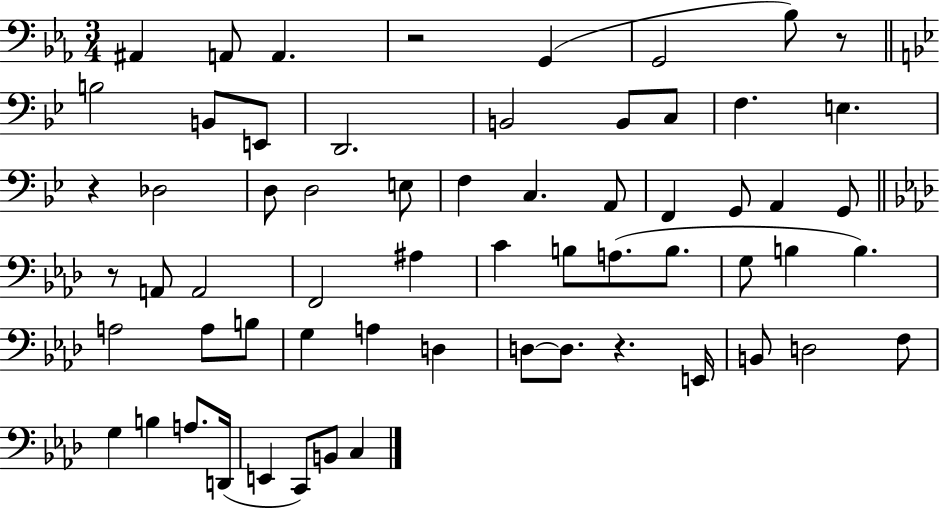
A#2/q A2/e A2/q. R/h G2/q G2/h Bb3/e R/e B3/h B2/e E2/e D2/h. B2/h B2/e C3/e F3/q. E3/q. R/q Db3/h D3/e D3/h E3/e F3/q C3/q. A2/e F2/q G2/e A2/q G2/e R/e A2/e A2/h F2/h A#3/q C4/q B3/e A3/e. B3/e. G3/e B3/q B3/q. A3/h A3/e B3/e G3/q A3/q D3/q D3/e D3/e. R/q. E2/s B2/e D3/h F3/e G3/q B3/q A3/e. D2/s E2/q C2/e B2/e C3/q